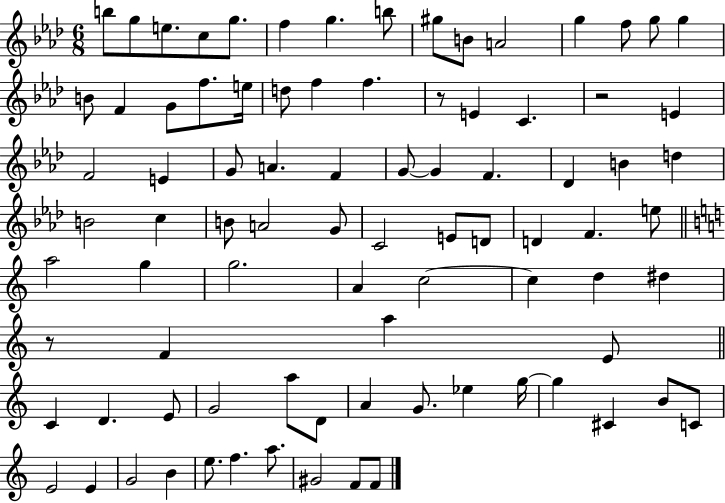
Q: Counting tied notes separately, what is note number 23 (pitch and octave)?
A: F5